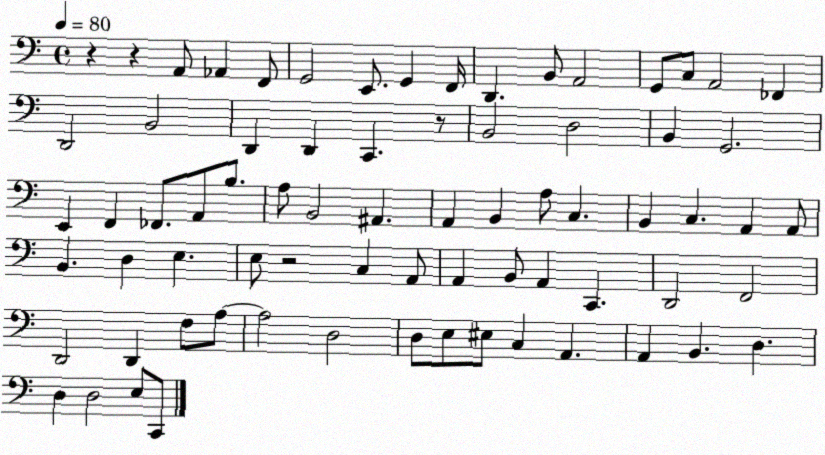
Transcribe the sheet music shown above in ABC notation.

X:1
T:
M:C
L:1/8
Q:1/4=80
K:C clef=bass
z2 z2 A,, _A,,2 F,, | G,,4 E,,3/2 G,,2 F,,/2 | D,,3 B,, A,,4 | G,, C, A,,4 _F,,2 |
D,,4 B,,4 | D,,2 D,,2 C,,3 z | B,,4 D,4 | B,,2 G,,6 |
E,,2 F,,2 _F,,3/2 A,, B,3/2 | A, B,,4 ^A,,3 | A,,2 B,,2 A, C,3 | B,,2 C,3 A,,2 A,, |
B,,3 D,2 E,3 | E, z4 C,2 A,, | A,,2 B,, A,,2 C,,3 | D,,4 F,,4 |
D,,4 D,,2 F, A,- | A,4 D,4 | D, E, ^E, C,2 A,,3 | A,,2 B,,3 D,3 |
D,2 D,4 E, C,, |]